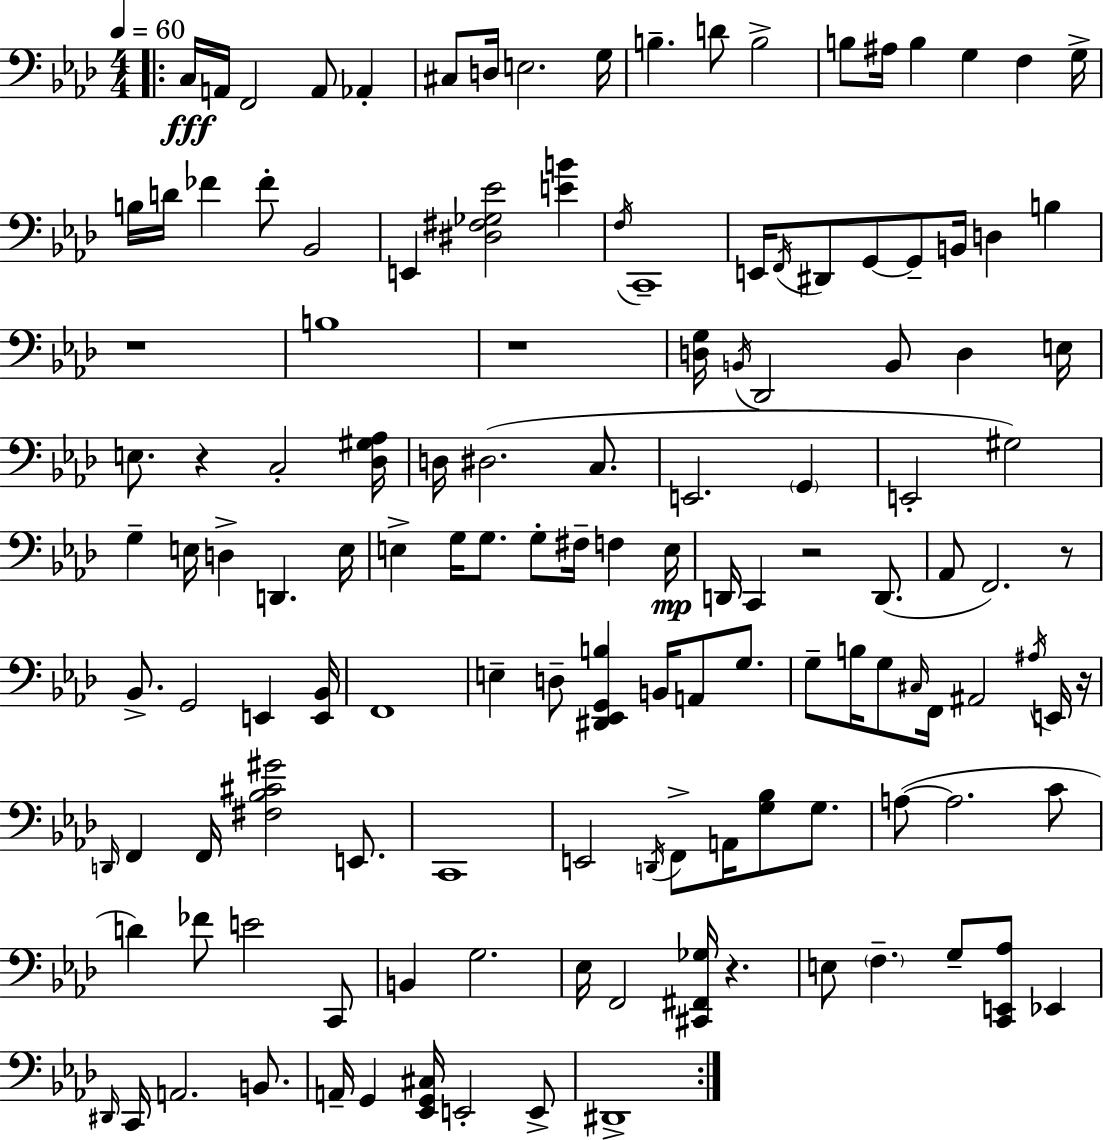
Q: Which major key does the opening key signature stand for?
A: Ab major